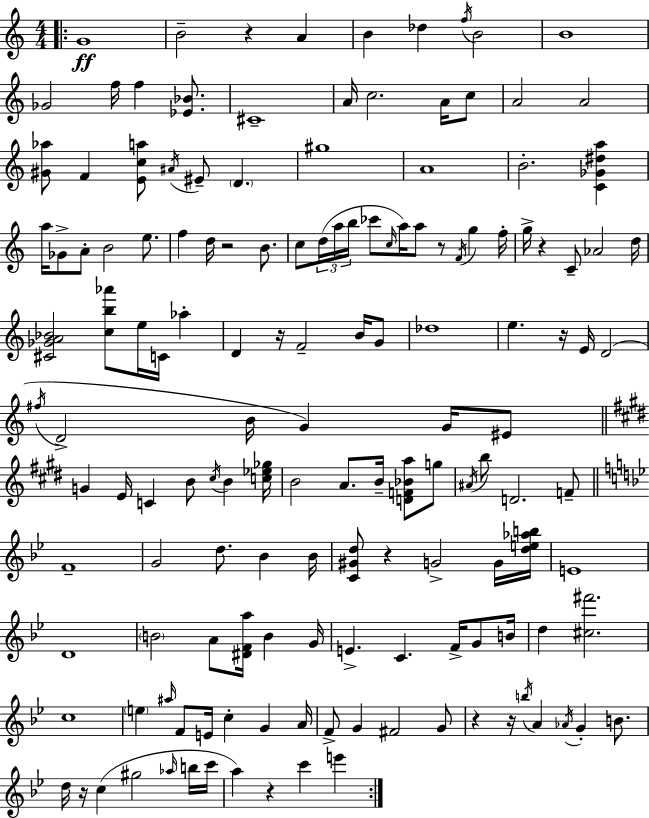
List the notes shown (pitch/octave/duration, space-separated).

G4/w B4/h R/q A4/q B4/q Db5/q {F5/s} B4/h B4/w Gb4/h F5/s F5/q [Eb4,Bb4]/e. C#4/w A4/s C5/h. A4/s C5/e A4/h A4/h [G#4,Ab5]/e F4/q [E4,C5,A5]/e {A#4/s} E#4/e D4/q. G#5/w A4/w B4/h. [C4,Gb4,D#5,A5]/q A5/s Gb4/e A4/e B4/h E5/e. F5/q D5/s R/h B4/e. C5/e 3(D5/s A5/s B5/s) Cb6/e {C5/s} A5/s A5/e R/e {F4/s} G5/q F5/s G5/s R/q C4/e Ab4/h D5/s [C#4,Gb4,A4,Bb4]/h [C5,B5,Ab6]/e E5/s C4/s Ab5/q D4/q R/s F4/h B4/s G4/e Db5/w E5/q. R/s E4/s D4/h {F#5/s} D4/h B4/s G4/q G4/s E#4/e G4/q E4/s C4/q B4/e {C#5/s} B4/q [C5,Eb5,Gb5]/s B4/h A4/e. B4/s [D4,F4,Bb4,A5]/e G5/e {A#4/s} B5/e D4/h. F4/e F4/w G4/h D5/e. Bb4/q Bb4/s [C4,G#4,D5]/e R/q G4/h G4/s [D5,E5,Ab5,B5]/s E4/w D4/w B4/h A4/e [D#4,F4,A5]/s B4/q G4/s E4/q. C4/q. F4/s G4/e B4/s D5/q [C#5,F#6]/h. C5/w E5/q {A#5/s} F4/e E4/s C5/q G4/q A4/s F4/e G4/q F#4/h G4/e R/q R/s {B5/s} A4/q {Ab4/s} G4/q B4/e. D5/s R/s C5/q G#5/h {Ab5/s} B5/s C6/s A5/q R/q C6/q E6/q